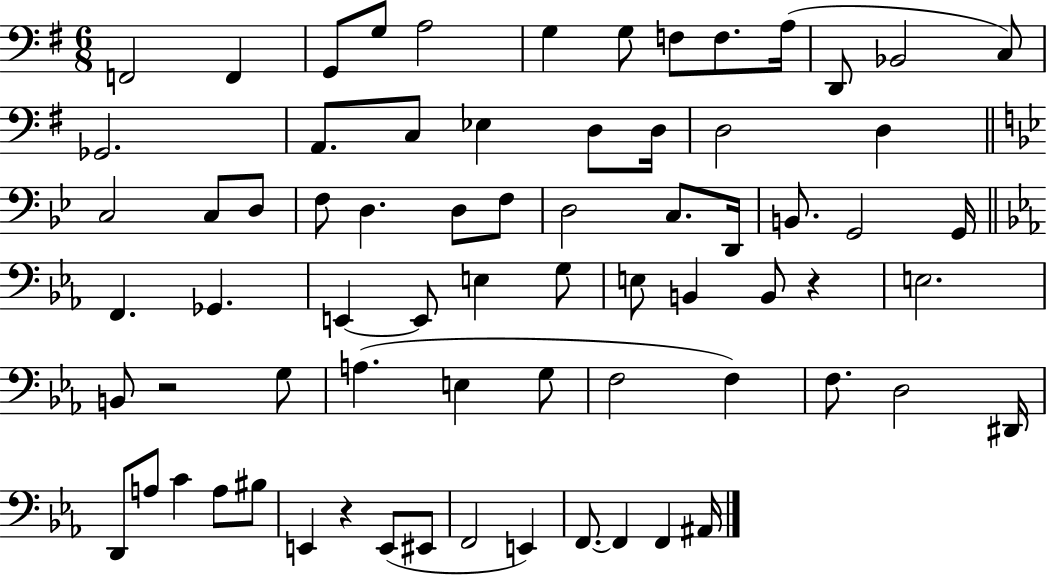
X:1
T:
M:6/8
L:1/8
K:G clef=bass
=F,,4 =F,,2 | G,, G, A,4 | G,2 G, =F, =F,3/2 (A,/2 | D,, _B,,4 C,) |
_G,,6 | A,,3/2 C, _E,2 D, D,/2 | D,4 D,2 ||
K:Gm clef=bass
C,4 C, D, | F, D,3 D, F, | D,4 C,3/2 D,,/2 | =B,,3/2 G,,4 G,,/2 ||
K:Eb clef=bass
F,,3 _G,,3 | =E,,2- =E,, =E,2 G, | =E, =B,,2 =B,, z2 | =E,6 |
=B,, z4 G, | (=A,3 =E,2 G, | F,4 F,2) | F,3/2 D,4 ^D,,/2 |
D,, =A, C2 =A, ^B, | =E,,2 z2 (=E,, ^E,, | F,,4 =E,,2) | F,,3/2- F,,2 F,,2 ^A,,/2 |]